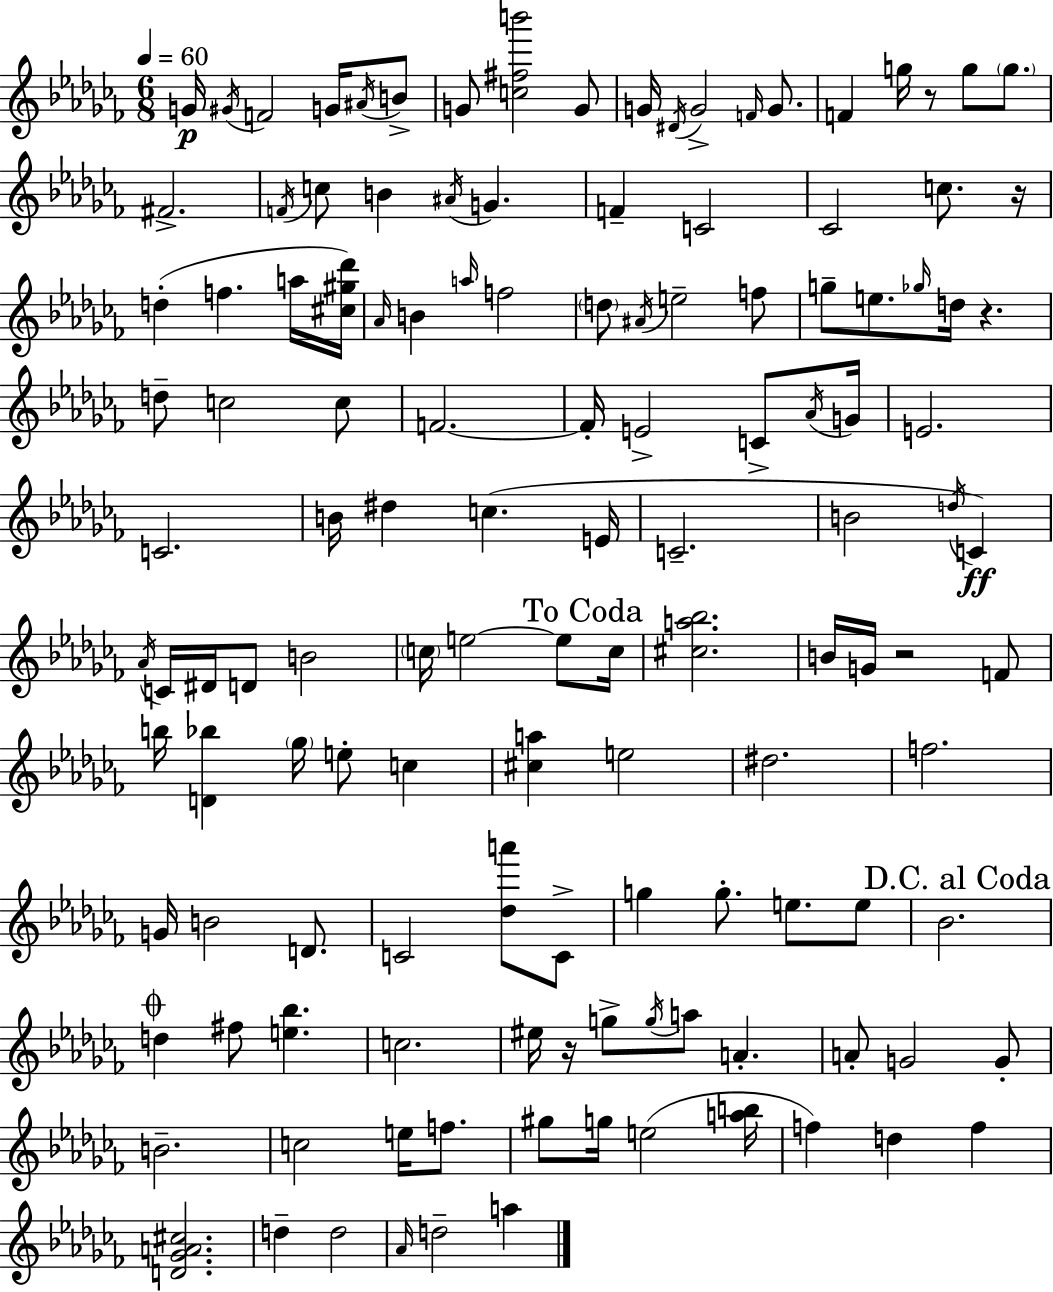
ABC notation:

X:1
T:
M:6/8
L:1/8
Q:1/4=60
K:Abm
!p!=G/2 {/^G/2} =F4 =G/2 {/^A/2} !accent!=B | =G [=c^f=b']4 =G | =G/2 {/^D/2} !accent!=G4 {=F/2} =G3/2 | =F2 =g/2 z =g =g3/2 |
!accent!^F6 | {/=F/2} =c =B2 {/^A/2} =G3 | !tenuto!=F2 =C4 | C4 =c3/2 z/2 |
(.=d2 =f3 =a/2 [^c^g_d']/2) | {A/2} =B2 {=a/2} =f4 | =d {/^A/2} !tenuto!=e4 =f | !tenuto!=g =e3/2 {_g/2} =d/2 z3 |
!tenuto!=d =c4 =c | =F6- | .=F/2 !accent!=E4 !accent!=C {/A/2} =G/2 | =E6 |
=C6 | =B/2 ^d2 (=c3 =E/2 | !tenuto!=C6 | =B4 {/=d/2} !ff!=C2) |
{/A/2} =C/2 ^D/2 =D =B4 | =c/2 =e4- =e =c/2 "^To Coda"| [^c=ab]6 | =B/2 =G/2 z4 =F |
=b/2 [=D_b]2 g/2 .=e =c2 | [^c=a]2 =e4 | ^d6 | =f6 |
=G/2 =B4 =D3/2 | =C4 [d=a'] !accent!=C | =g2 .=g3/2 =e3/2 =e | B6 "^D.C. al Coda"|
!coda!=d2 ^f [=eb]3 | =c6 | ^e/2 z/2 !accent!=g {/=g/2} =a .=A3 | .=A =G4 .=G |
!tenuto!=B6 | =c4 =e/2 =f3/2 | ^g =g/2 (=e4 [=a=b]/2 | =f2) =d2 =f2 |
[=DG=A^c]6 | !tenuto!=d2 =d4 | {A/2} !tenuto!=d4 =a2 |]